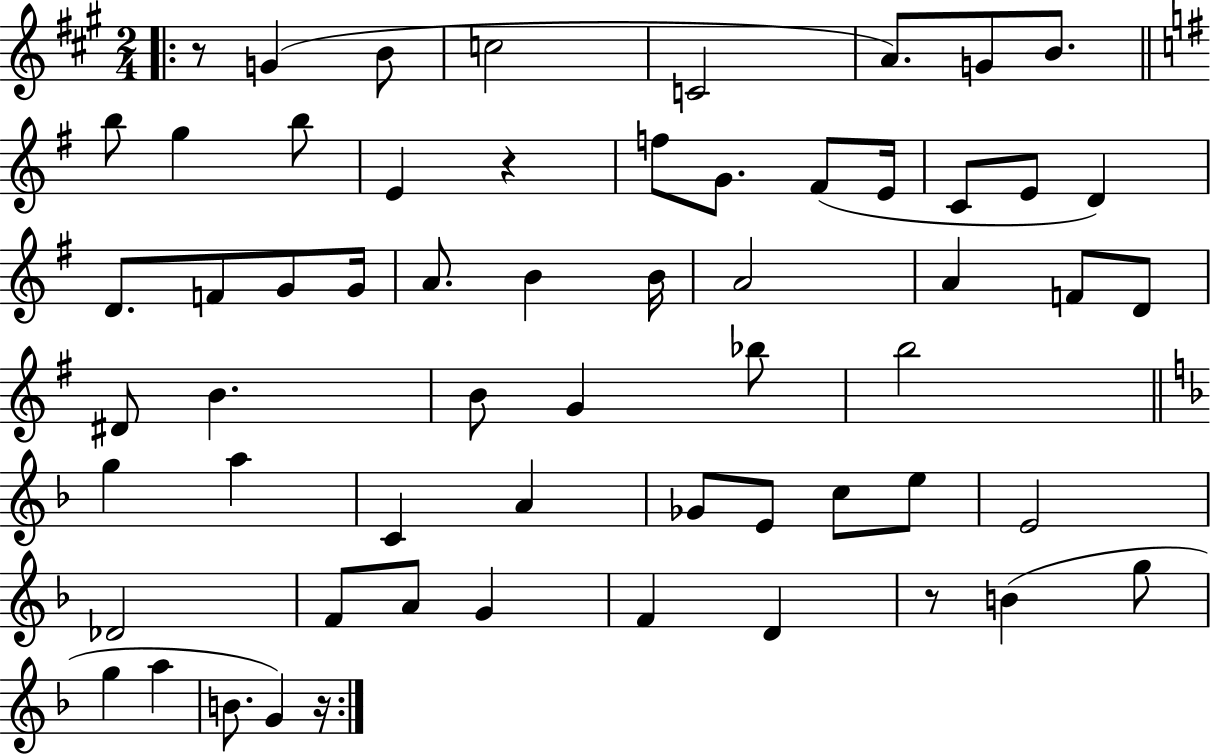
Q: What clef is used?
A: treble